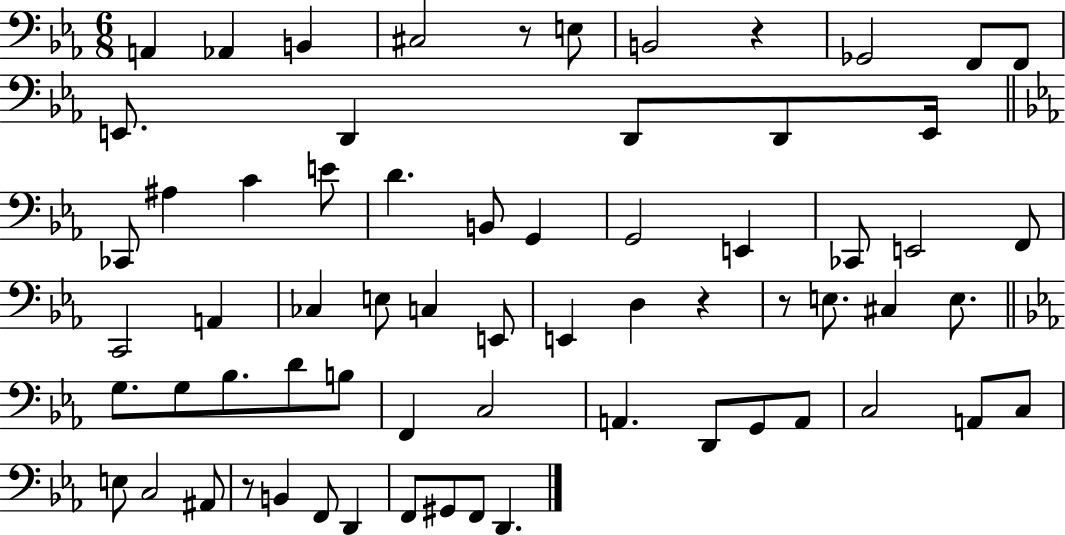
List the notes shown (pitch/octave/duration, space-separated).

A2/q Ab2/q B2/q C#3/h R/e E3/e B2/h R/q Gb2/h F2/e F2/e E2/e. D2/q D2/e D2/e E2/s Cb2/e A#3/q C4/q E4/e D4/q. B2/e G2/q G2/h E2/q Cb2/e E2/h F2/e C2/h A2/q Cb3/q E3/e C3/q E2/e E2/q D3/q R/q R/e E3/e. C#3/q E3/e. G3/e. G3/e Bb3/e. D4/e B3/e F2/q C3/h A2/q. D2/e G2/e A2/e C3/h A2/e C3/e E3/e C3/h A#2/e R/e B2/q F2/e D2/q F2/e G#2/e F2/e D2/q.